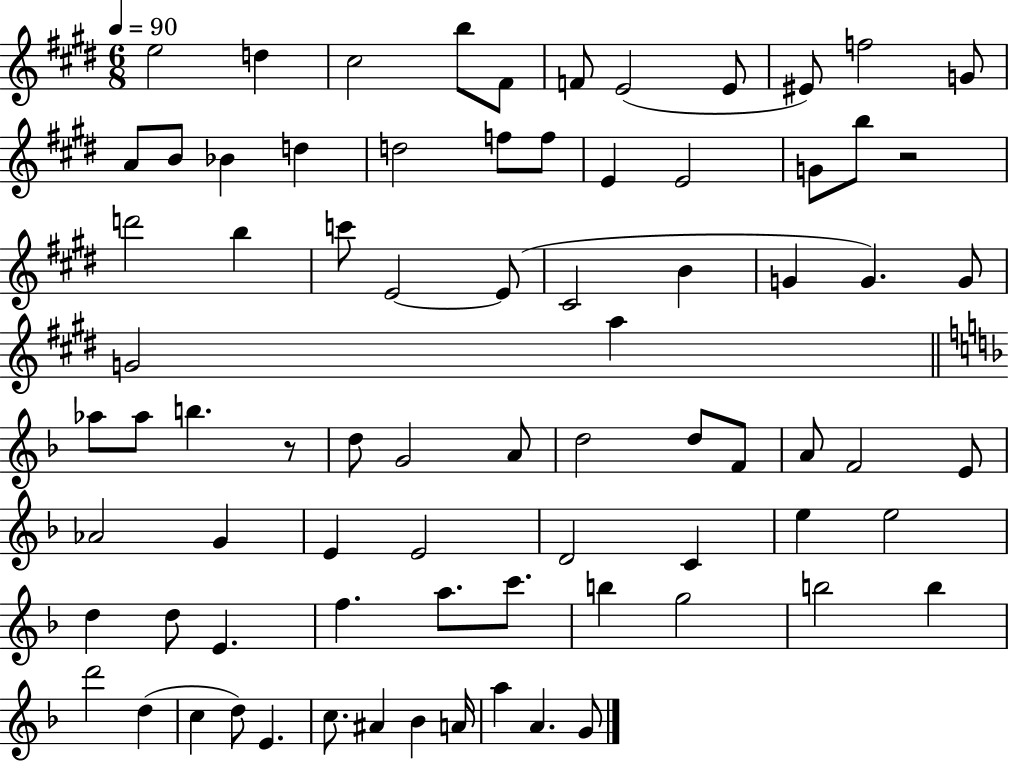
E5/h D5/q C#5/h B5/e F#4/e F4/e E4/h E4/e E#4/e F5/h G4/e A4/e B4/e Bb4/q D5/q D5/h F5/e F5/e E4/q E4/h G4/e B5/e R/h D6/h B5/q C6/e E4/h E4/e C#4/h B4/q G4/q G4/q. G4/e G4/h A5/q Ab5/e Ab5/e B5/q. R/e D5/e G4/h A4/e D5/h D5/e F4/e A4/e F4/h E4/e Ab4/h G4/q E4/q E4/h D4/h C4/q E5/q E5/h D5/q D5/e E4/q. F5/q. A5/e. C6/e. B5/q G5/h B5/h B5/q D6/h D5/q C5/q D5/e E4/q. C5/e. A#4/q Bb4/q A4/s A5/q A4/q. G4/e